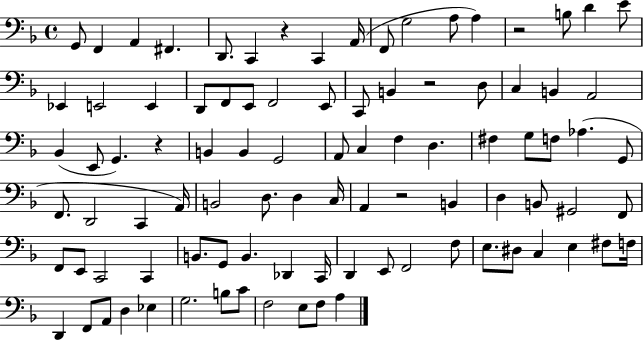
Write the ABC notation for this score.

X:1
T:
M:C
L:1/8
K:F clef=bass
G,, F,,2 A,,2 ^F,,3 | D,,3/2 C,,2 z2 C,,2 (A,,/2 | F,, G,4 A, A,2) | z4 =B, D2 E |
_E,,2 =E,,4 =E,,2 | D,, F,, E,, F,,4 E,, | C,, =B,,2 z4 D, | C,2 =B,,2 A,,4 |
(B,,2 E,, G,,3) z2 | =B,,2 =B,,2 G,,4 | A,, C,2 F,2 D,3 | ^F,2 G, =F, (_A,3 G,, |
F,,3/2 D,,4 C,,2 A,,/2) | =B,,4 D,3/2 D,2 C,/2 | A,,2 z4 =B,,2 | D,2 =B,, ^G,,4 F,, |
F,, E,, C,,4 C,,2 | =B,,3/2 G,, =B,,3 _D,,2 C,,/2 | D,,2 E,, F,,4 F, | E,3/2 ^D, C,2 E,2 ^F, =F,/2 |
D,,2 F,, A,, D,2 _E,2 | G,6 =B, C | F,4 E, F, A,2 |]